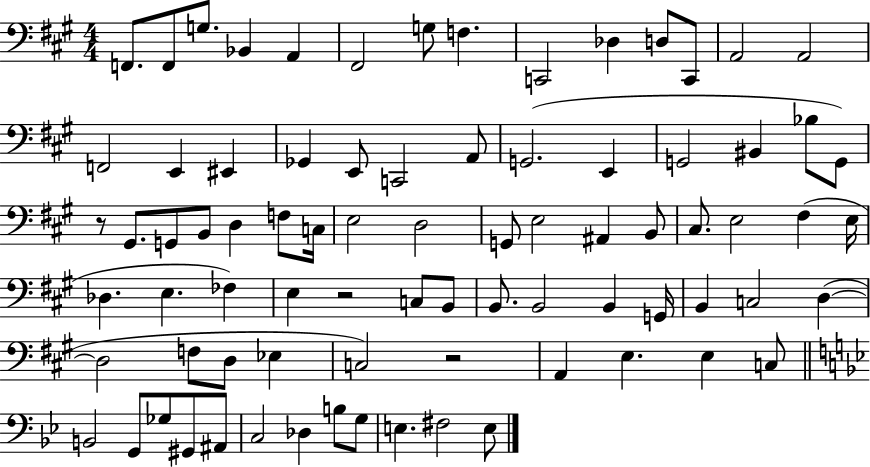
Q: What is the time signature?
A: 4/4